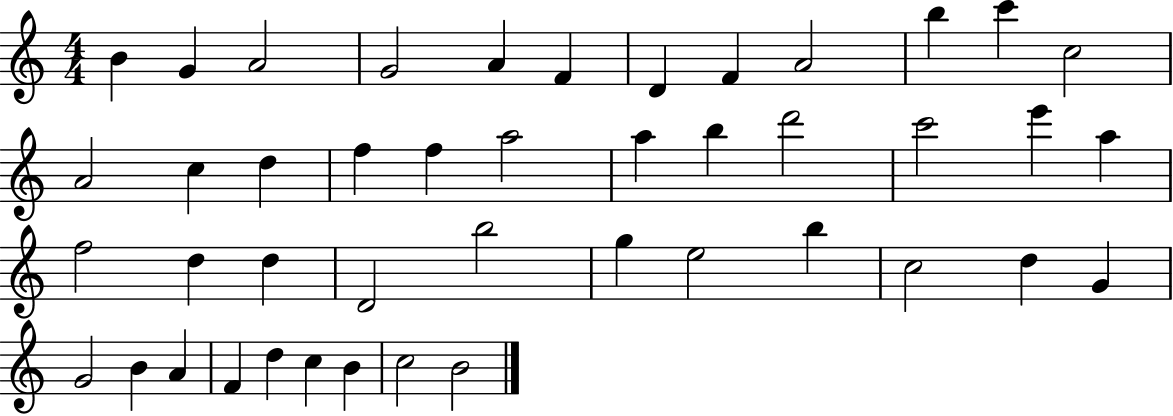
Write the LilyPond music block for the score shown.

{
  \clef treble
  \numericTimeSignature
  \time 4/4
  \key c \major
  b'4 g'4 a'2 | g'2 a'4 f'4 | d'4 f'4 a'2 | b''4 c'''4 c''2 | \break a'2 c''4 d''4 | f''4 f''4 a''2 | a''4 b''4 d'''2 | c'''2 e'''4 a''4 | \break f''2 d''4 d''4 | d'2 b''2 | g''4 e''2 b''4 | c''2 d''4 g'4 | \break g'2 b'4 a'4 | f'4 d''4 c''4 b'4 | c''2 b'2 | \bar "|."
}